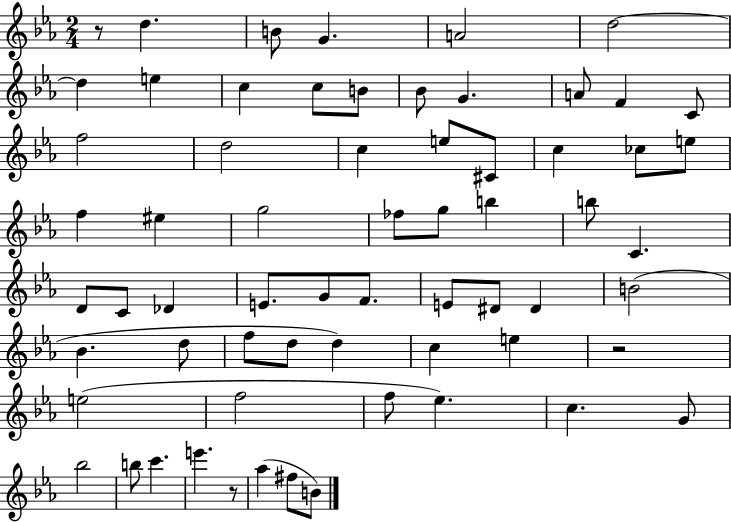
{
  \clef treble
  \numericTimeSignature
  \time 2/4
  \key ees \major
  r8 d''4. | b'8 g'4. | a'2 | d''2~ | \break d''4 e''4 | c''4 c''8 b'8 | bes'8 g'4. | a'8 f'4 c'8 | \break f''2 | d''2 | c''4 e''8 cis'8 | c''4 ces''8 e''8 | \break f''4 eis''4 | g''2 | fes''8 g''8 b''4 | b''8 c'4. | \break d'8 c'8 des'4 | e'8. g'8 f'8. | e'8 dis'8 dis'4 | b'2( | \break bes'4. d''8 | f''8 d''8 d''4) | c''4 e''4 | r2 | \break e''2( | f''2 | f''8 ees''4.) | c''4. g'8 | \break bes''2 | b''8 c'''4. | e'''4. r8 | aes''4( fis''8 b'8) | \break \bar "|."
}